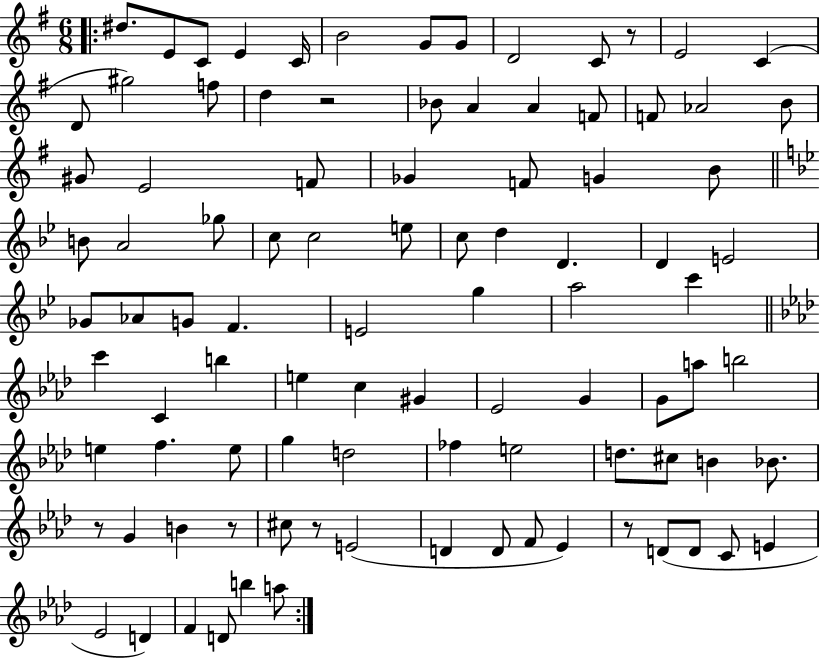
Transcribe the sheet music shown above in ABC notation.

X:1
T:
M:6/8
L:1/8
K:G
|: ^d3/2 E C E2 C/2 | B4 G G | D4 C z | E4 (C2 |
D ^g4) =f | d2 z4 | _B A2 A2 =F | =F _A4 B |
^G E4 =F | _G2 =F =G2 B ||
K:Gm
=B A4 _g | c c4 =e | c d2 D3 | D2 =E4 |
_G _A =G F3 | =E4 g2 | a4 c'2 ||
K:Ab
c'2 C2 =b2 | =e2 c2 ^G2 | E4 G2 | G =a =b4 |
=e2 f3 =e | g2 =d4 | _f2 =e4 | =d3/2 ^c =B2 _B3/2 |
z G2 =B2 z | ^c z (=E4 | =D2 =D F E2) | z (=D =D C =E2 |
E4 =D2) | F2 =D =b2 =a :|